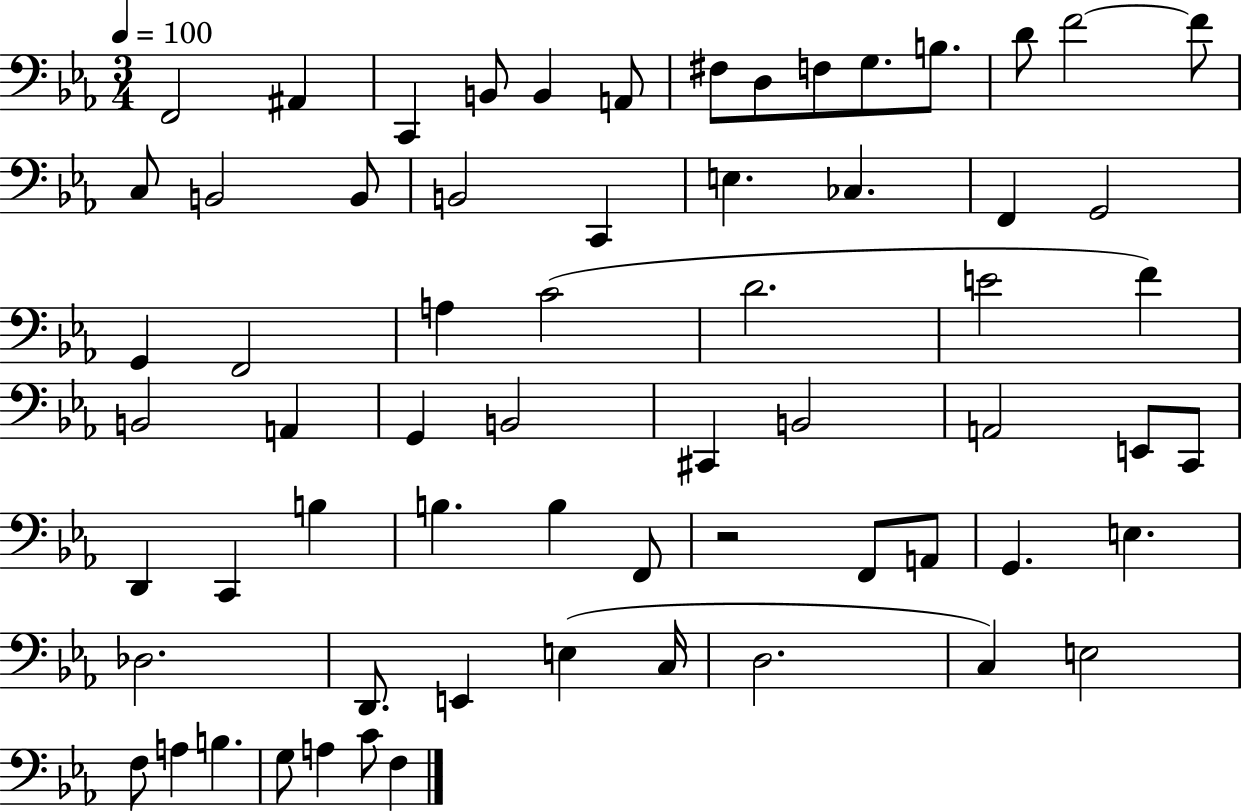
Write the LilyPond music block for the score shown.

{
  \clef bass
  \numericTimeSignature
  \time 3/4
  \key ees \major
  \tempo 4 = 100
  f,2 ais,4 | c,4 b,8 b,4 a,8 | fis8 d8 f8 g8. b8. | d'8 f'2~ f'8 | \break c8 b,2 b,8 | b,2 c,4 | e4. ces4. | f,4 g,2 | \break g,4 f,2 | a4 c'2( | d'2. | e'2 f'4) | \break b,2 a,4 | g,4 b,2 | cis,4 b,2 | a,2 e,8 c,8 | \break d,4 c,4 b4 | b4. b4 f,8 | r2 f,8 a,8 | g,4. e4. | \break des2. | d,8. e,4 e4( c16 | d2. | c4) e2 | \break f8 a4 b4. | g8 a4 c'8 f4 | \bar "|."
}